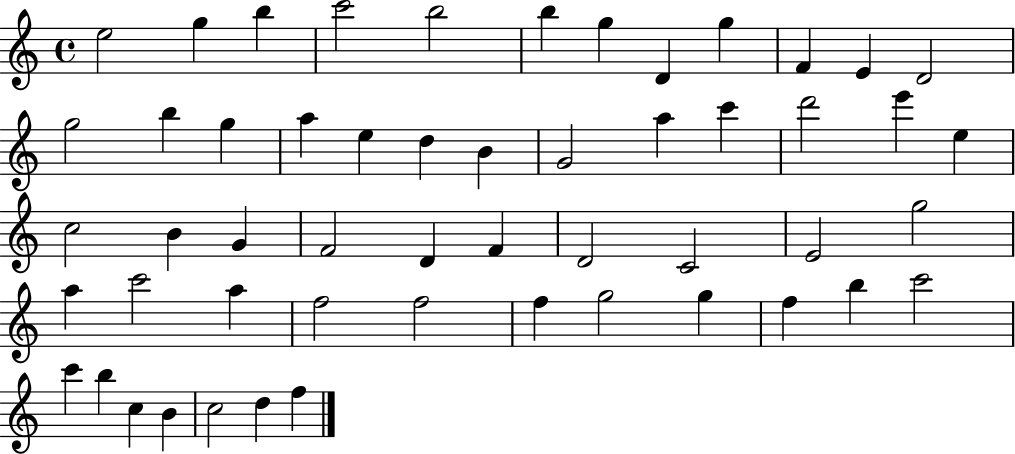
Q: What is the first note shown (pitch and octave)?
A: E5